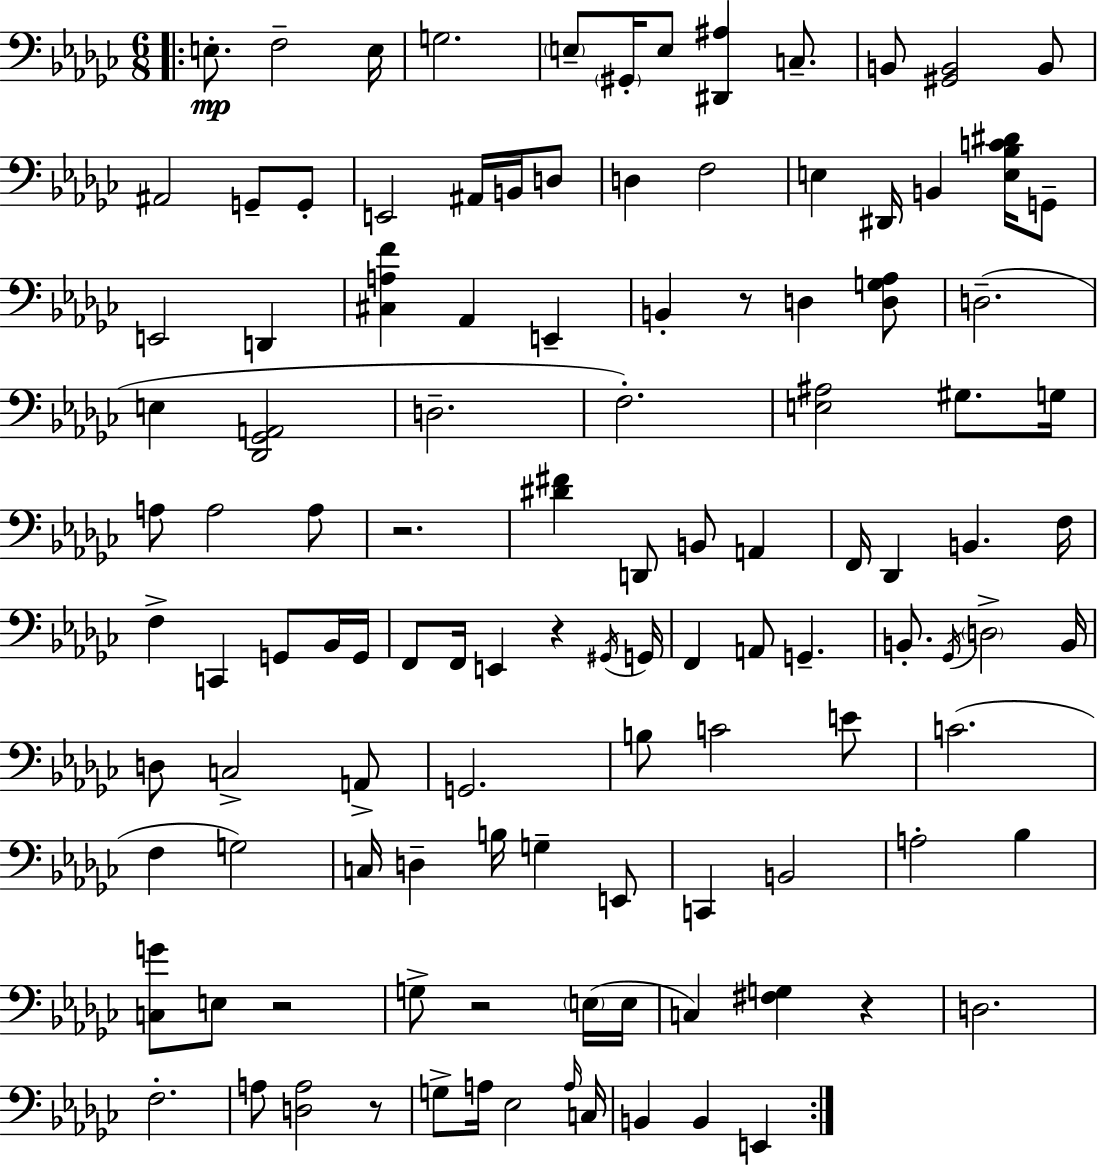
X:1
T:
M:6/8
L:1/8
K:Ebm clef=bass
|: !mp!.=E,3/2 !tenuto!F,4 =E,/2 | =G,6 | !tenuto!=E, .^G,,/2 =E, [^D,,^A,]2 !tenuto!=C,3/2 | =B,, [^G,,=B,,]4 =B,, |
^A,,4 !tenuto!=G,, .=G,, | =E,,4 ^A,,/2 =B,,/2 =D, | =D,2 F,4 | =E,2 ^D,,/2 =B,,2 [=E,_B,=C^D]/2 !tenuto!=G,, |
=E,,4 =D,,2 | [^C,=A,F]2 _A,,2 !tenuto!=E,,2 | .=B,,2 z =D,2 [=D,=G,A,] | (!tenuto!=D,6 |
=E,2 [D,,G,,=A,,]4 | !tenuto!=D,6 | .F,6) | [=E,^A,]4 ^G,3/2 =G,/2 |
=A, =A,4 =A, | z6 | [^D^F]2 =D,, =B,, =A,,2 | F,,/2 D,,2 =B,,3 F,/2 |
!accent!F,2 =C,,2 =G,, B,,/2 =G,,/2 | F,, F,,/2 =E,,2 z2 {/^G,,/2} =G,,/2 | F,,2 =A,, !tenuto!=G,,3 | .=B,,3/2 {/G,,/2} !accent!=D,4 =B,,/2 |
=D, !accent!=C,4 !accent!=A,, | =G,,6 | =B, =C4 =E | (=C6 |
F,2 =G,4) | =C,/2 !tenuto!=D,2 =B,/2 !tenuto!=G,2 =E,, | =C,,2 =B,,4 | .=A,4 B,2 |
[=C,=G] =E, z4 | !accent!=G, z4 (=E,/2 =E,/2 | =C,2) [^F,=G,]2 z2 | =D,6 |
.F,6 | =A, [=D,=A,]4 z | !accent!=G, =A,/2 E,4 {=A,/2} =C,/2 | =B,,2 =B,,2 =E,,2 :|